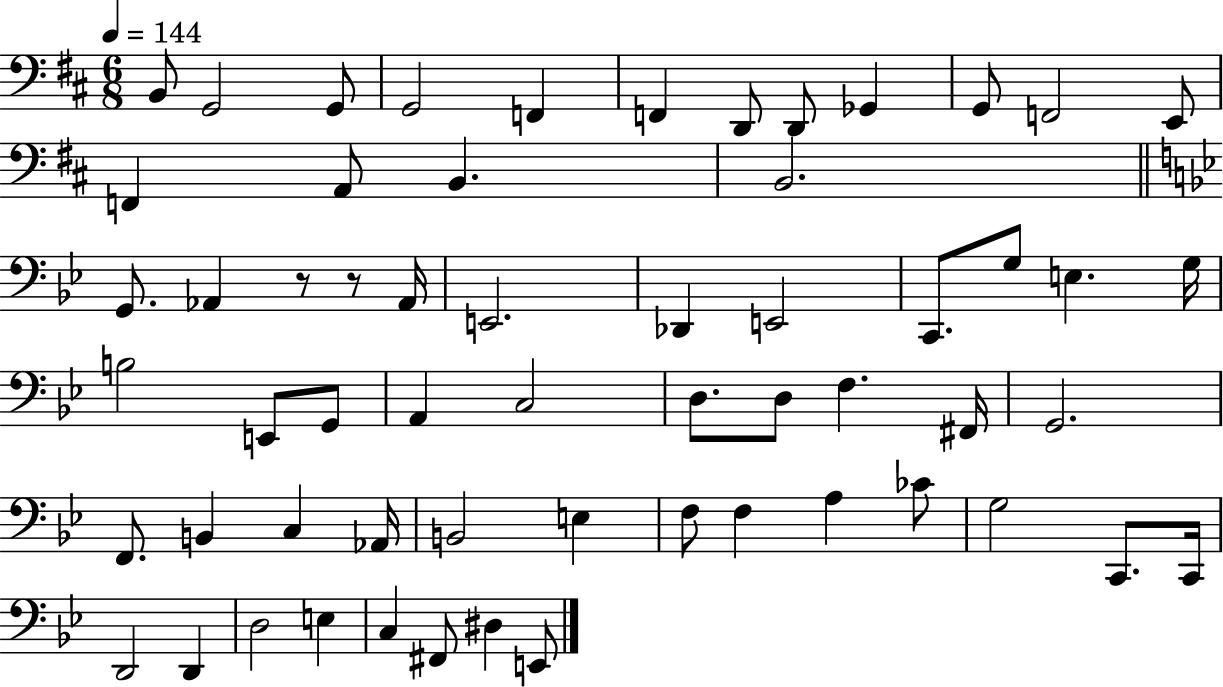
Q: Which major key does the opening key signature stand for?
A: D major